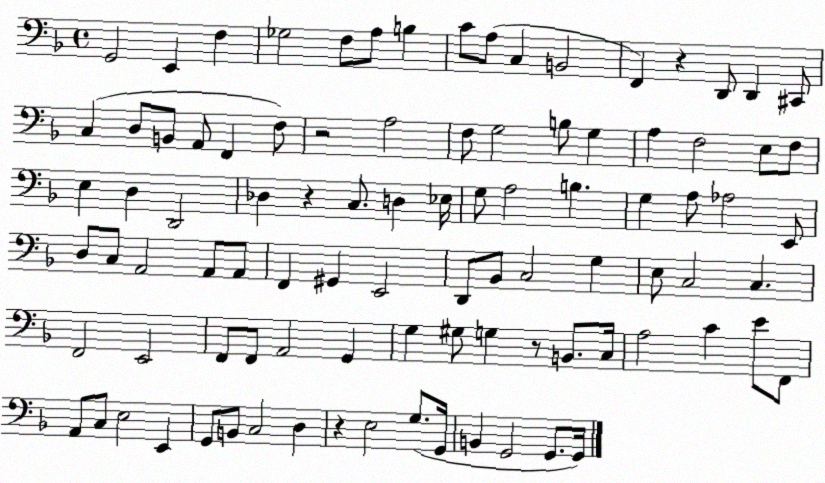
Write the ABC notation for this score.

X:1
T:
M:C
L:1/8
K:F clef=bass
G,,4 E,,2 F,2 | _G,4 F, A, =B,2 | C (A, C,2 =B,,4 | F,,2) z2 D,, D,,2 ^C,, |
(C,2 D, =B,, A,, F,,2 F,) | z4 A,4 | F, G,4 =B, G,2 | A,2 F,4 E, F, |
E,2 D,2 D,,4 | _D,2 z2 C,3/2 =D,2 _E,/2 | G, A,4 =B,3 | G,2 A, _A,4 E,, |
D, C, A,,4 A,, A,, | F,,2 ^G,,2 E,,4 | D,, B,, C,4 G,2 | E, C,4 C,3 |
F,,4 E,,4 | F,, F,, A,,4 G,,2 | G,2 ^G, =G,2 z =B,,3/2 C,/2 | A,4 C2 E F,, |
A,, C, E,4 E,,2 | G,, =B,, C,4 D,2 | z2 E,4 (G,3/2 G,,/2 | =B,,2 G,,4 G,,3/2 G,,/2) |]